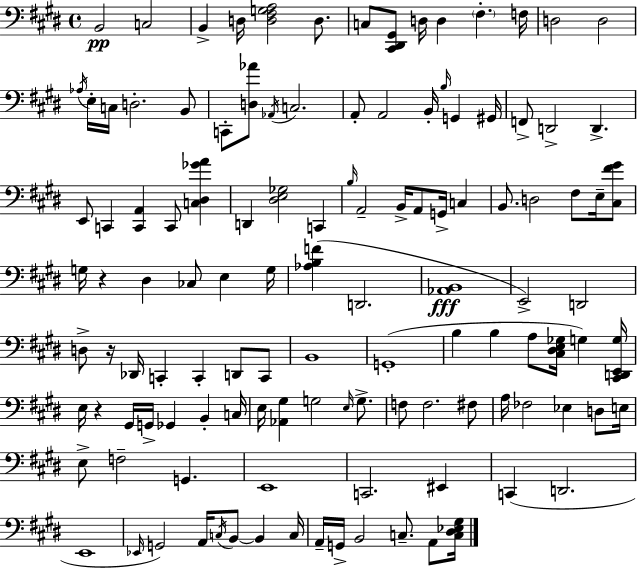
B2/h C3/h B2/q D3/s [D3,F#3,G3,A3]/h D3/e. C3/e [C#2,D#2,G#2]/e D3/s D3/q F#3/q. F3/s D3/h D3/h {Ab3/s} E3/s C3/s D3/h. B2/e C2/e [D3,Ab4]/e {Ab2/s} C3/h. A2/e A2/h B2/s {B3/s} G2/q G#2/s F2/e D2/h D2/q. E2/e C2/q [C2,A2]/q C2/e [C3,D#3,Gb4,A4]/q D2/q [D#3,E3,Gb3]/h C2/q {B3/s} A2/h B2/s A2/e G2/s C3/q B2/e. D3/h F#3/e E3/s [C#3,F#4,G#4]/e G3/s R/q D#3/q Cb3/e E3/q G3/s [Ab3,B3,F4]/q D2/h. [Ab2,B2]/w E2/h D2/h D3/e R/s Db2/s C2/q C2/q D2/e C2/e B2/w G2/w B3/q B3/q A3/e [C#3,D#3,E3,Gb3]/s G3/q [C#2,D2,E2,G3]/s E3/s R/q G#2/s G2/s Gb2/q B2/q C3/s E3/s [Ab2,G#3]/q G3/h {E3/s} G3/e. F3/e F3/h. F#3/e A3/s Fb3/h Eb3/q D3/e E3/s E3/e F3/h G2/q. E2/w C2/h. E#2/q C2/q D2/h. E2/w {Eb2/s} G2/h A2/s {C3/s} B2/e B2/q C3/s A2/s G2/s B2/h C3/e. A2/e [C3,D#3,Eb3,G#3]/s